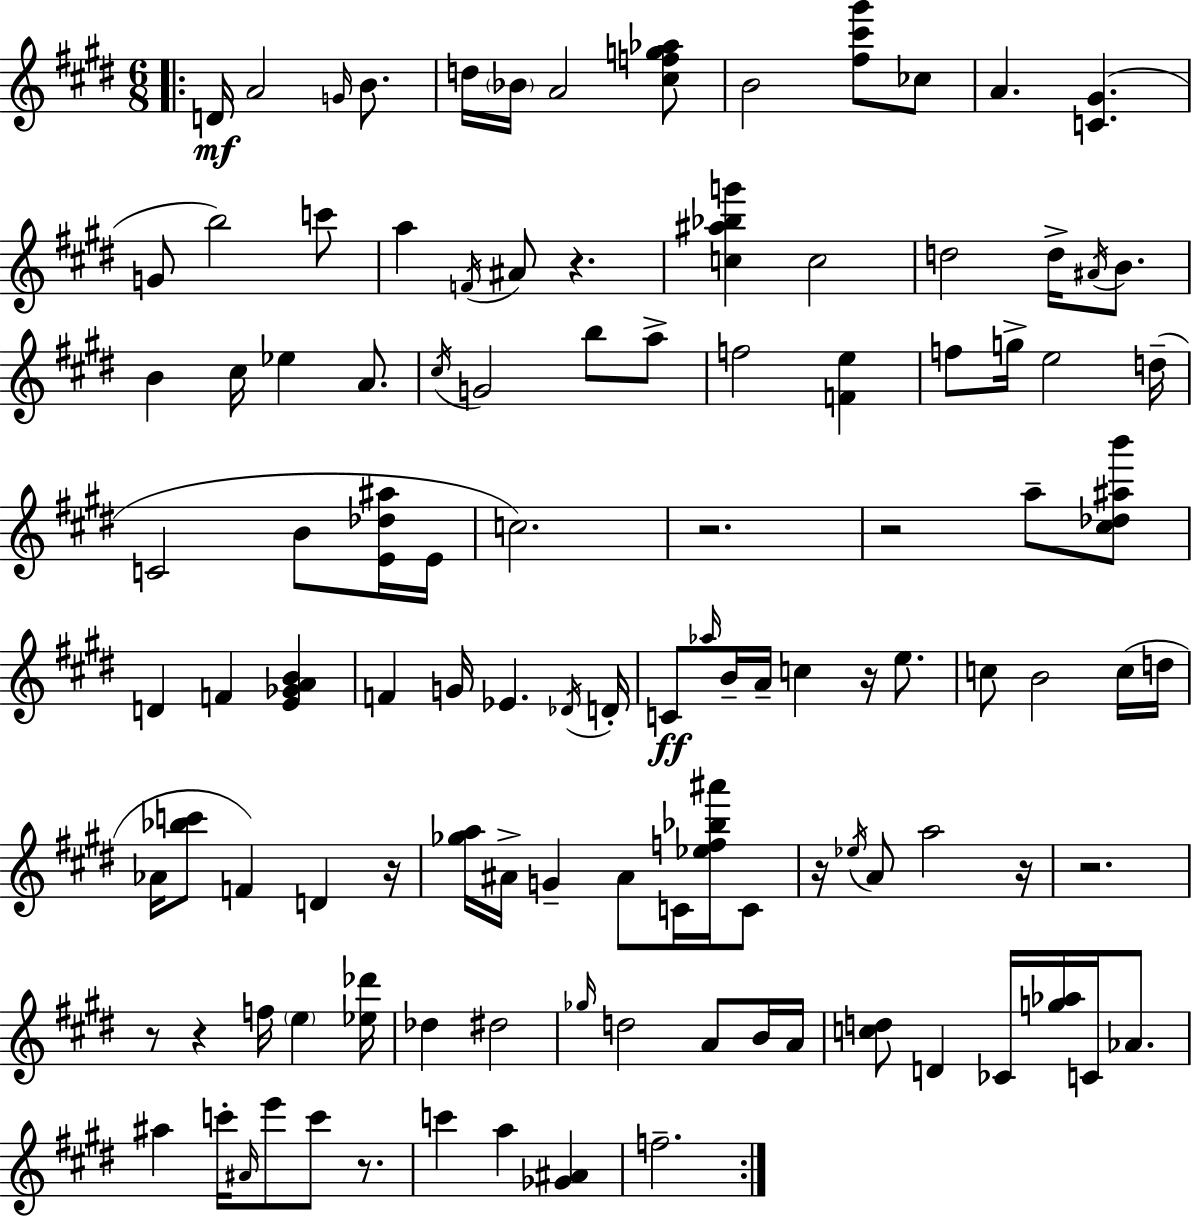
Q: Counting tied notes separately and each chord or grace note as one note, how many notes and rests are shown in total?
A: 114